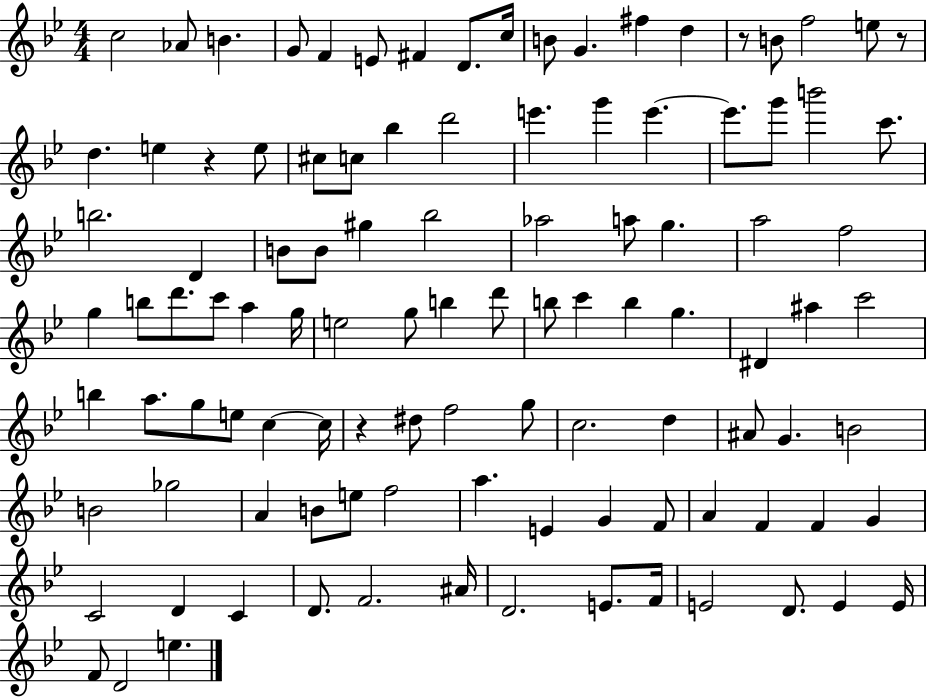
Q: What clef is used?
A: treble